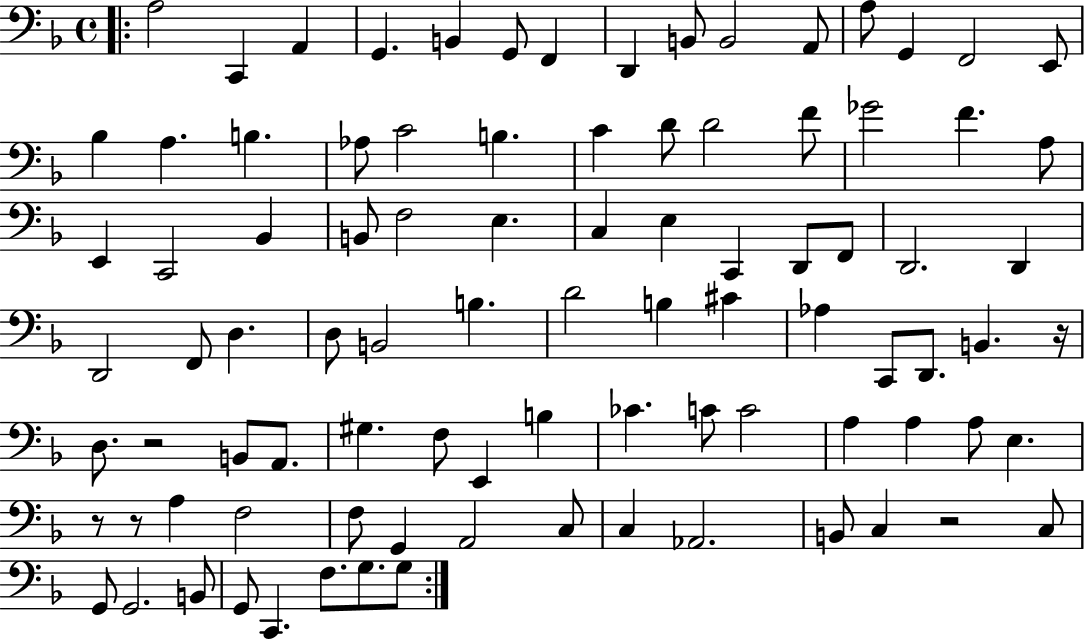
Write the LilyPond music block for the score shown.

{
  \clef bass
  \time 4/4
  \defaultTimeSignature
  \key f \major
  \repeat volta 2 { \bar ".|:" a2 c,4 a,4 | g,4. b,4 g,8 f,4 | d,4 b,8 b,2 a,8 | a8 g,4 f,2 e,8 | \break bes4 a4. b4. | aes8 c'2 b4. | c'4 d'8 d'2 f'8 | ges'2 f'4. a8 | \break e,4 c,2 bes,4 | b,8 f2 e4. | c4 e4 c,4 d,8 f,8 | d,2. d,4 | \break d,2 f,8 d4. | d8 b,2 b4. | d'2 b4 cis'4 | aes4 c,8 d,8. b,4. r16 | \break d8. r2 b,8 a,8. | gis4. f8 e,4 b4 | ces'4. c'8 c'2 | a4 a4 a8 e4. | \break r8 r8 a4 f2 | f8 g,4 a,2 c8 | c4 aes,2. | b,8 c4 r2 c8 | \break g,8 g,2. b,8 | g,8 c,4. f8. g8. g8 | }
}